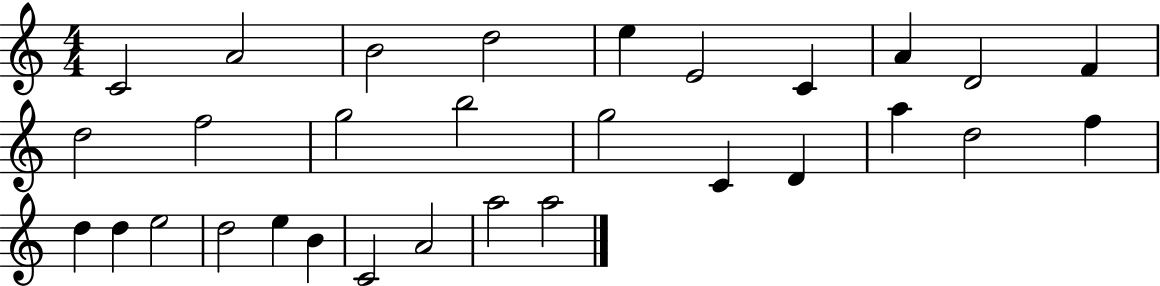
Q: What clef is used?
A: treble